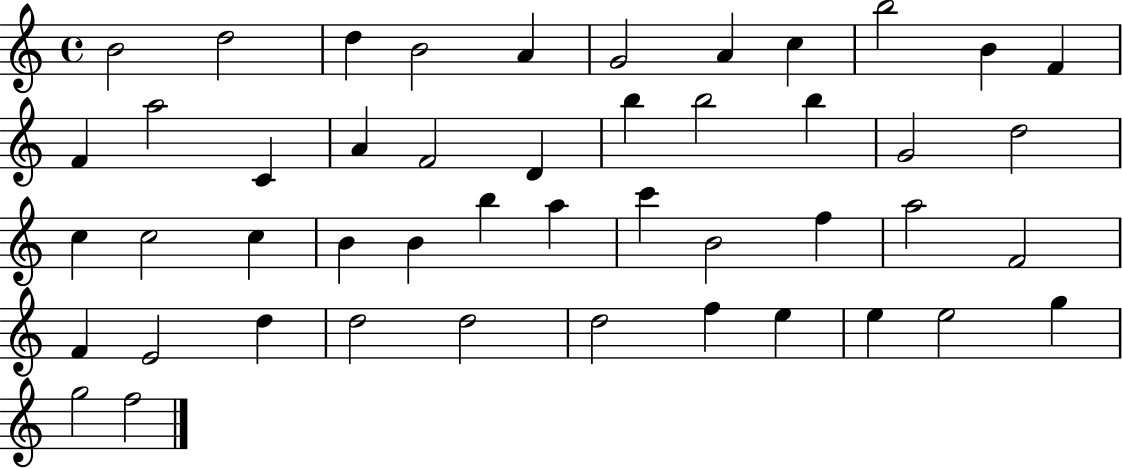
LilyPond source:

{
  \clef treble
  \time 4/4
  \defaultTimeSignature
  \key c \major
  b'2 d''2 | d''4 b'2 a'4 | g'2 a'4 c''4 | b''2 b'4 f'4 | \break f'4 a''2 c'4 | a'4 f'2 d'4 | b''4 b''2 b''4 | g'2 d''2 | \break c''4 c''2 c''4 | b'4 b'4 b''4 a''4 | c'''4 b'2 f''4 | a''2 f'2 | \break f'4 e'2 d''4 | d''2 d''2 | d''2 f''4 e''4 | e''4 e''2 g''4 | \break g''2 f''2 | \bar "|."
}